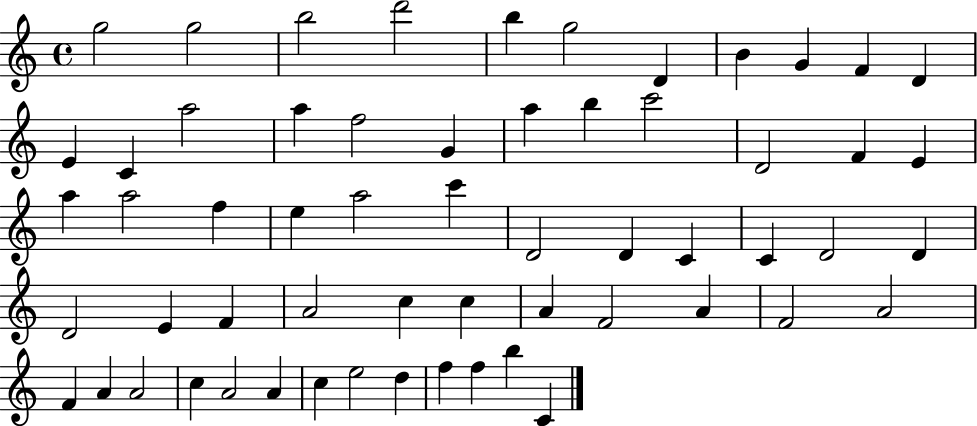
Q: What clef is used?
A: treble